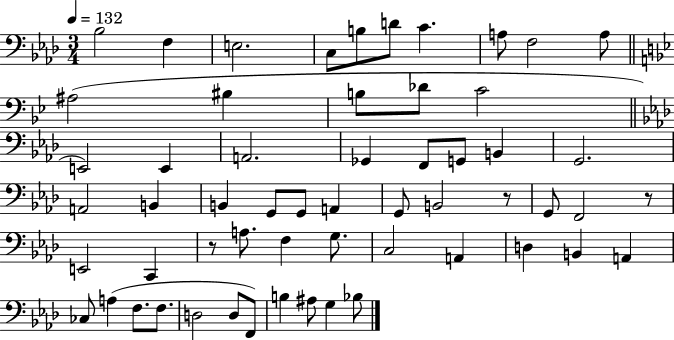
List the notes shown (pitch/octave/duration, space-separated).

Bb3/h F3/q E3/h. C3/e B3/e D4/e C4/q. A3/e F3/h A3/e A#3/h B#3/q B3/e Db4/e C4/h E2/h E2/q A2/h. Gb2/q F2/e G2/e B2/q G2/h. A2/h B2/q B2/q G2/e G2/e A2/q G2/e B2/h R/e G2/e F2/h R/e E2/h C2/q R/e A3/e. F3/q G3/e. C3/h A2/q D3/q B2/q A2/q Cb3/e A3/q F3/e. F3/e. D3/h D3/e F2/e B3/q A#3/e G3/q Bb3/e